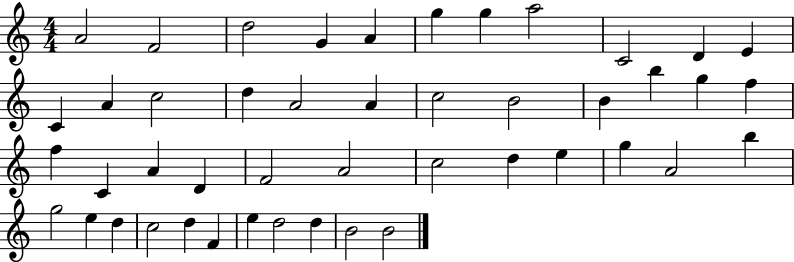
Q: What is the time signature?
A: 4/4